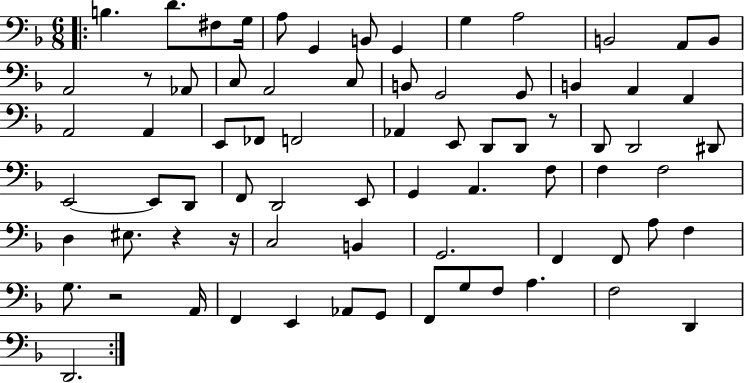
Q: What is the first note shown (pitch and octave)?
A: B3